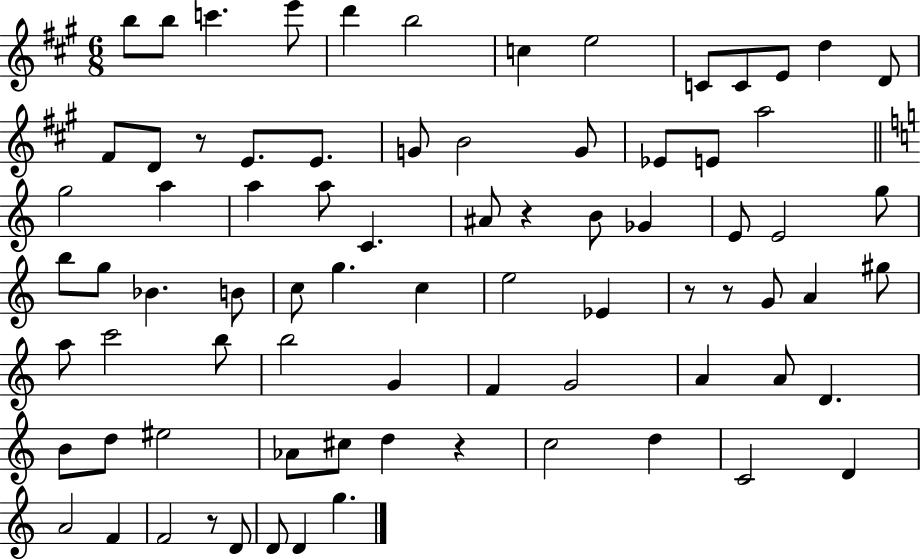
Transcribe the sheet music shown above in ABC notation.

X:1
T:
M:6/8
L:1/8
K:A
b b =c'3 e' | d'2 b4 | =c2 e4 | =C =C E d2 D |
F D z E3/2 E3/2 | =G B4 =G | _E =E a4 ||
K:Am
g4 a2 | a2 a C3 | ^A z2 B _G2 | E E4 g |
b g _B3 =B | c g3 c2 | e4 _E2 | z z G A2 ^g |
a c'4 b | b4 G2 | F2 G4 | A2 A D3 |
B d ^e4 | _A ^c d2 z2 | c4 d2 | C4 D2 |
A4 F2 | F4 z D | D D2 g3 |]